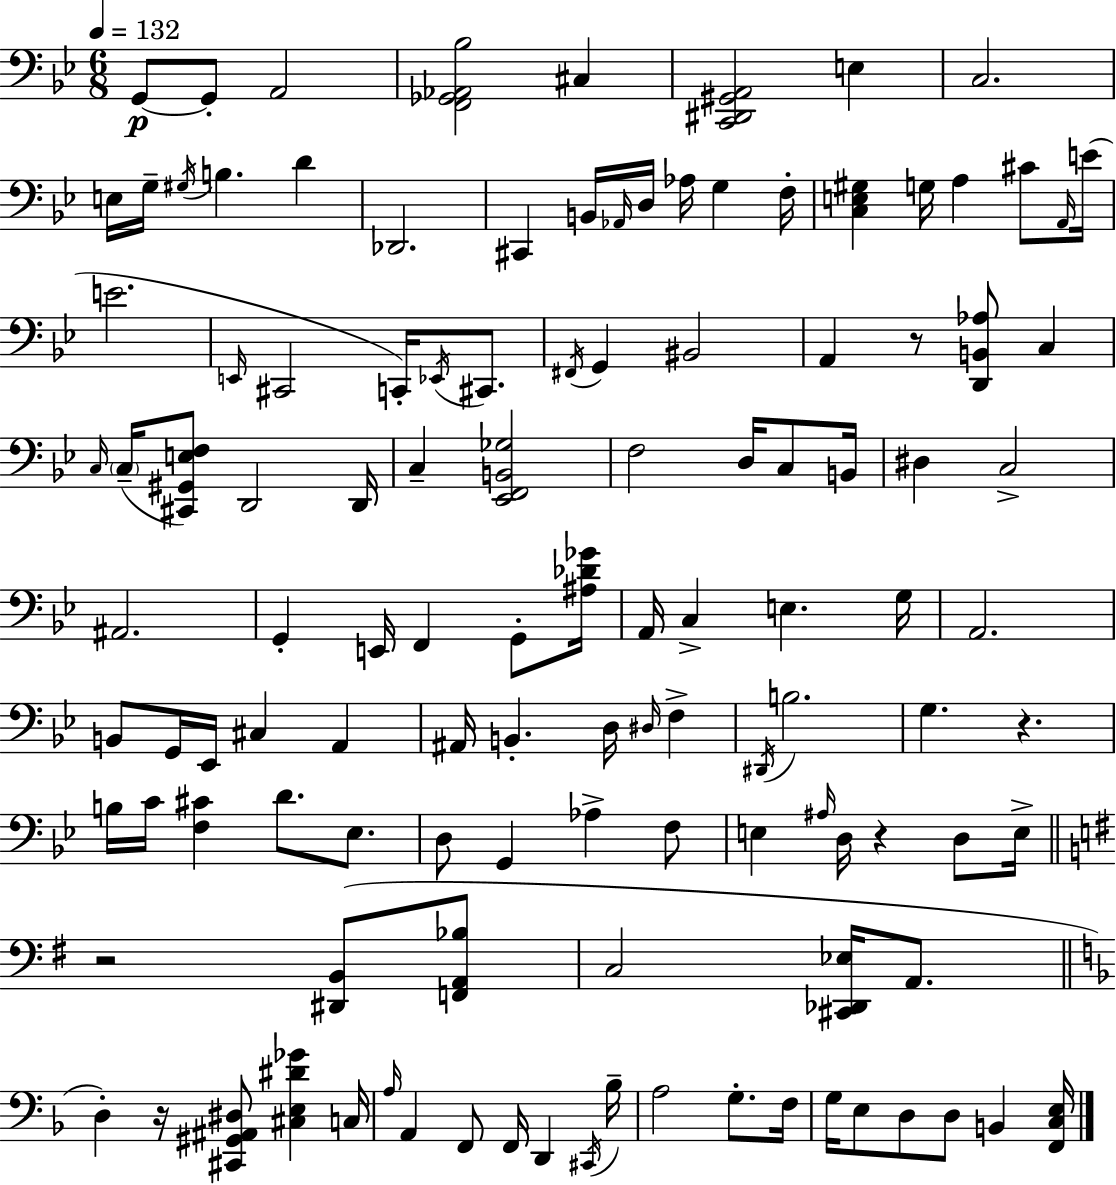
{
  \clef bass
  \numericTimeSignature
  \time 6/8
  \key g \minor
  \tempo 4 = 132
  g,8~\p g,8-. a,2 | <f, ges, aes, bes>2 cis4 | <c, dis, gis, a,>2 e4 | c2. | \break e16 g16-- \acciaccatura { gis16 } b4. d'4 | des,2. | cis,4 b,16 \grace { aes,16 } d16 aes16 g4 f16-. | <c e gis>4 g16 a4 cis'8 \grace { a,16 }( e'16 | \break e'2. | \grace { e,16 } cis,2 c,16-.) \acciaccatura { ees,16 } cis,8. | \acciaccatura { fis,16 } g,4 bis,2 | a,4 r8 <d, b, aes>8 c4 | \break \grace { c16 }( \parenthesize c16-- <cis, gis, e f>8) d,2 d,16 | c4-- <ees, f, b, ges>2 | f2 d16 c8 b,16 | dis4 c2-> | \break ais,2. | g,4-. e,16 f,4 g,8-. <ais des' ges'>16 | a,16 c4-> e4. g16 | a,2. | \break b,8 g,16 ees,16 cis4 a,4 | ais,16 b,4.-. d16 \grace { dis16 } f4-> | \acciaccatura { dis,16 } b2. | g4. r4. | \break b16 c'16 <f cis'>4 d'8. ees8. | d8 g,4 aes4-> f8 | e4 \grace { ais16 } d16 r4 d8 e16-> | \bar "||" \break \key e \minor r2 <dis, b,>8( <f, a, bes>8 | c2 <cis, des, ees>16 a,8. | \bar "||" \break \key d \minor d4-.) r16 <cis, gis, ais, dis>8 <cis e dis' ges'>4 c16 | \grace { a16 } a,4 f,8 f,16 d,4 \acciaccatura { cis,16 } bes16-- | a2 g8.-. f16 | g16 e8 d8 d8 b,4 <f, c e>16 | \break \bar "|."
}